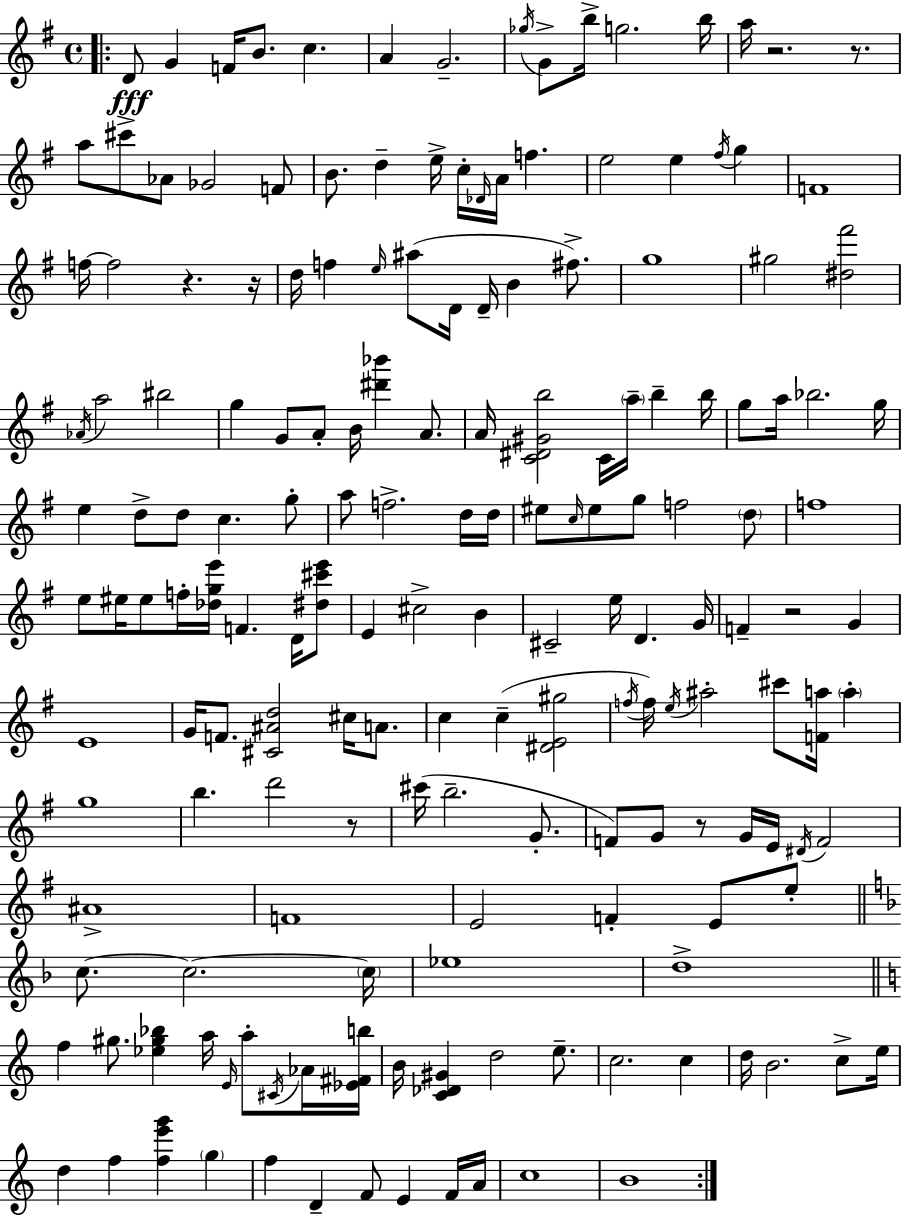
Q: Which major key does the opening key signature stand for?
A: G major